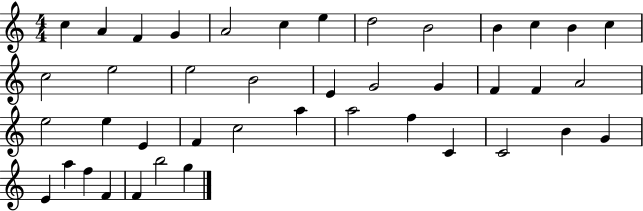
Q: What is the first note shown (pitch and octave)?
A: C5